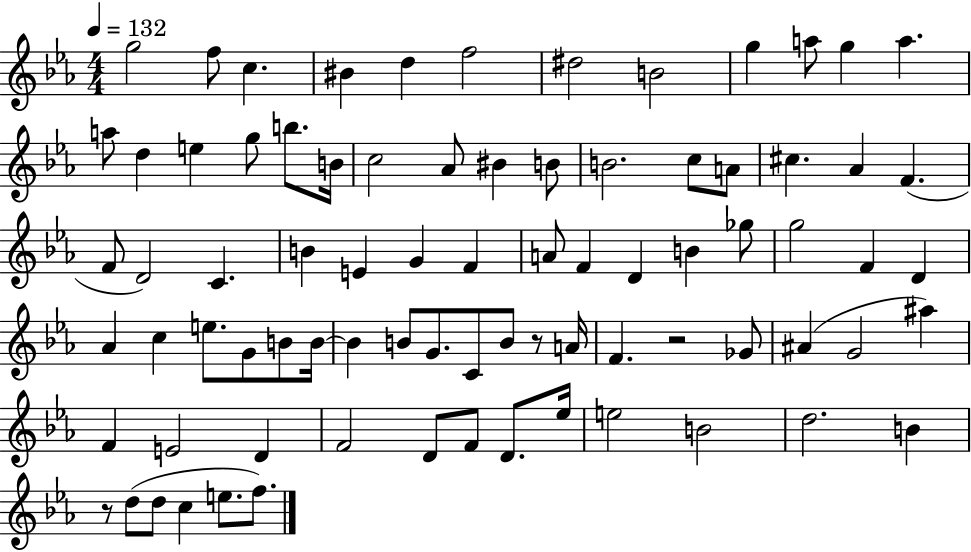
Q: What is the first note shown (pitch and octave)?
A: G5